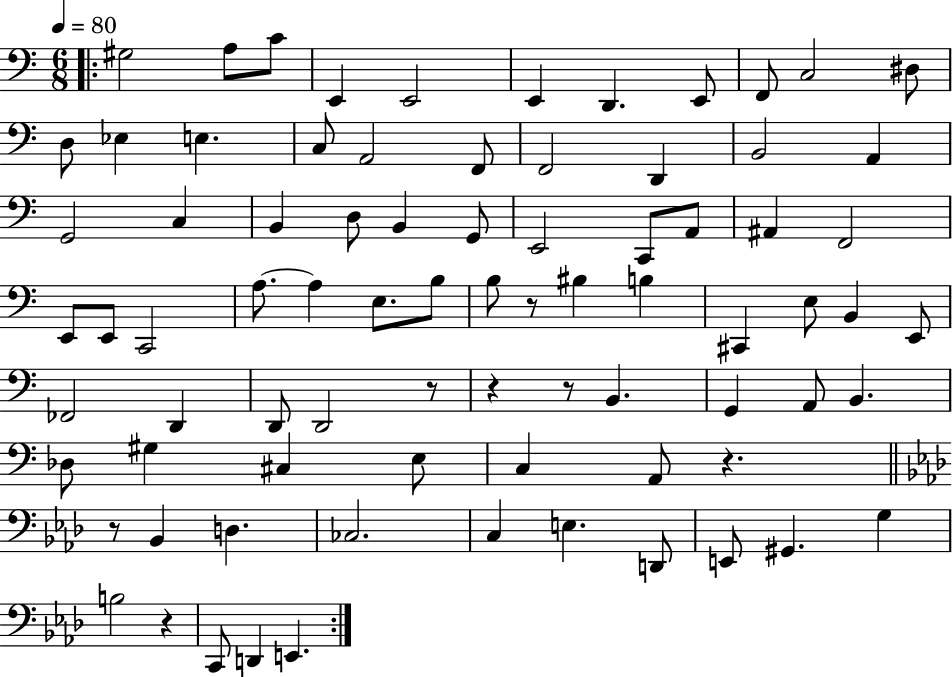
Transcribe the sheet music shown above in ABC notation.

X:1
T:
M:6/8
L:1/8
Q:1/4=80
K:C clef=bass
|: ^G,4 A, C | E,,2 E,,4 | E,,2 D,,3 E,, | F,, C,4 ^D, |
D, _E,2 =E,3 | C, A,,4 F,, | F,,4 D,,2 | B,,4 A,,2 |
G,,4 C,2 | B,,2 D, B,,2 G,, | E,,4 C,, A,, | ^A,,2 F,,4 |
E,, E,, C,,4 | A,3/2- A,2 E,3/2 B, | B, z ^B,2 =B,2 | ^C,,2 E, B,,2 E,, |
_F,,4 D,,2 | D,, D,,4 z | z2 z B,,3 | G,,2 A,, B,,3 |
_D, ^G,2 ^C,2 E, | C,2 A,, z3 ||
K:Fm clef=bass
z B,,2 =D,3 | _C,6 | C,2 =E,3 =D,, | =E,, ^G,,3 =G,2 |
=B,4 z2 | C,, =D,,2 =E,,3 :|